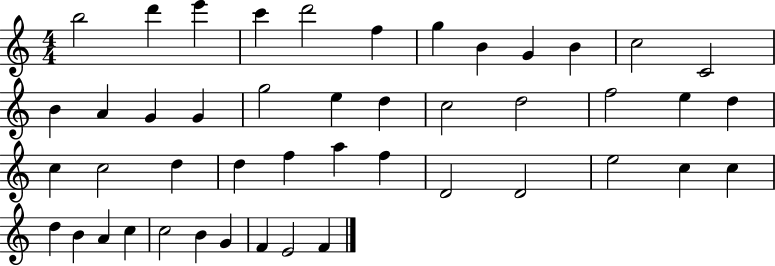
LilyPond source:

{
  \clef treble
  \numericTimeSignature
  \time 4/4
  \key c \major
  b''2 d'''4 e'''4 | c'''4 d'''2 f''4 | g''4 b'4 g'4 b'4 | c''2 c'2 | \break b'4 a'4 g'4 g'4 | g''2 e''4 d''4 | c''2 d''2 | f''2 e''4 d''4 | \break c''4 c''2 d''4 | d''4 f''4 a''4 f''4 | d'2 d'2 | e''2 c''4 c''4 | \break d''4 b'4 a'4 c''4 | c''2 b'4 g'4 | f'4 e'2 f'4 | \bar "|."
}